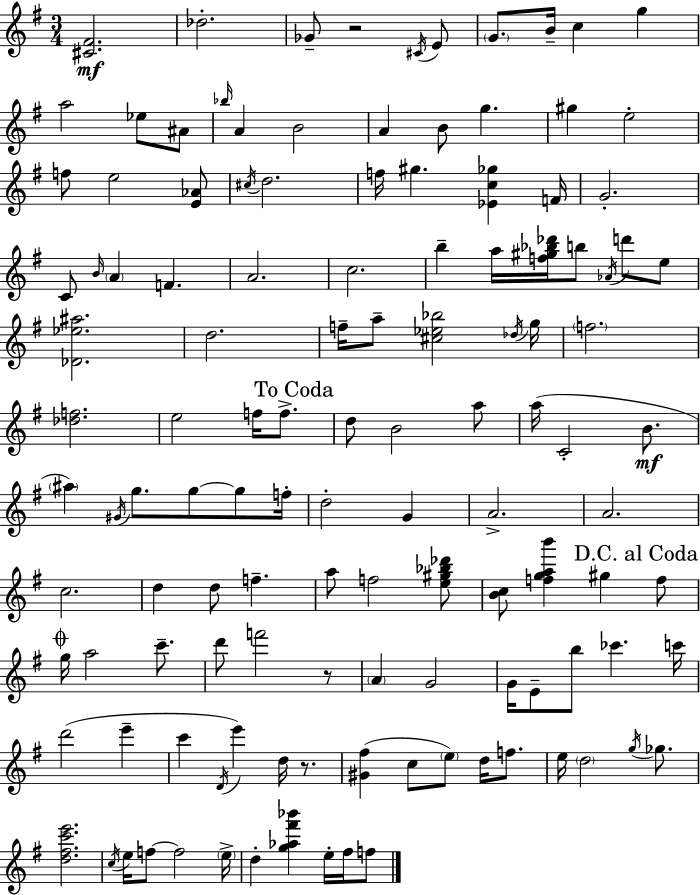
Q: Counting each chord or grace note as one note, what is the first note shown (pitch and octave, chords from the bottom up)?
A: [C#4,F#4]